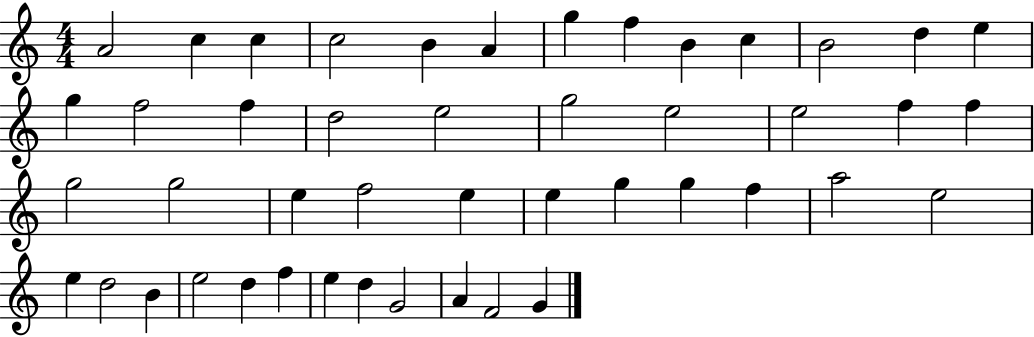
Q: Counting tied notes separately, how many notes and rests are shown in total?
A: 46